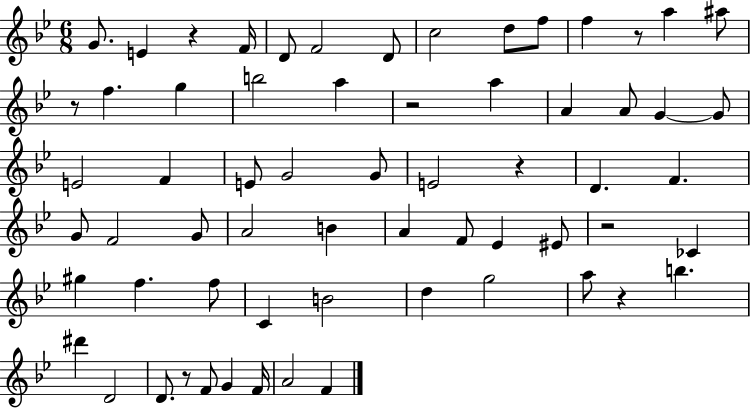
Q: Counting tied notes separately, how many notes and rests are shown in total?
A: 64